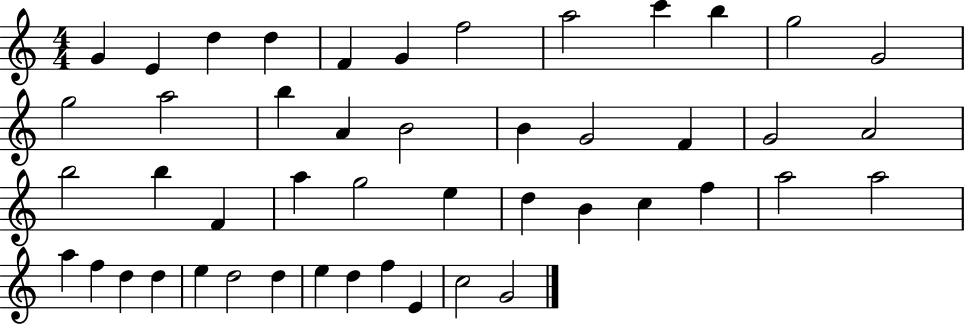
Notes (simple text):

G4/q E4/q D5/q D5/q F4/q G4/q F5/h A5/h C6/q B5/q G5/h G4/h G5/h A5/h B5/q A4/q B4/h B4/q G4/h F4/q G4/h A4/h B5/h B5/q F4/q A5/q G5/h E5/q D5/q B4/q C5/q F5/q A5/h A5/h A5/q F5/q D5/q D5/q E5/q D5/h D5/q E5/q D5/q F5/q E4/q C5/h G4/h